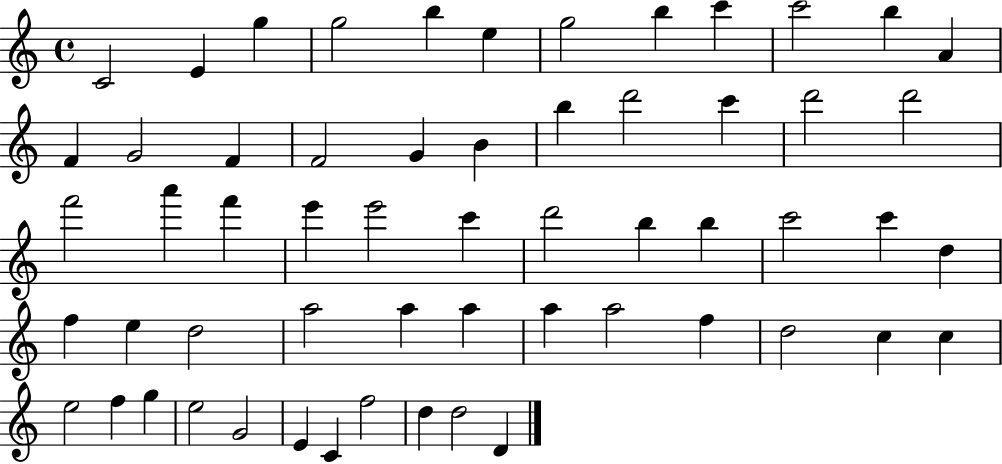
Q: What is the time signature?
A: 4/4